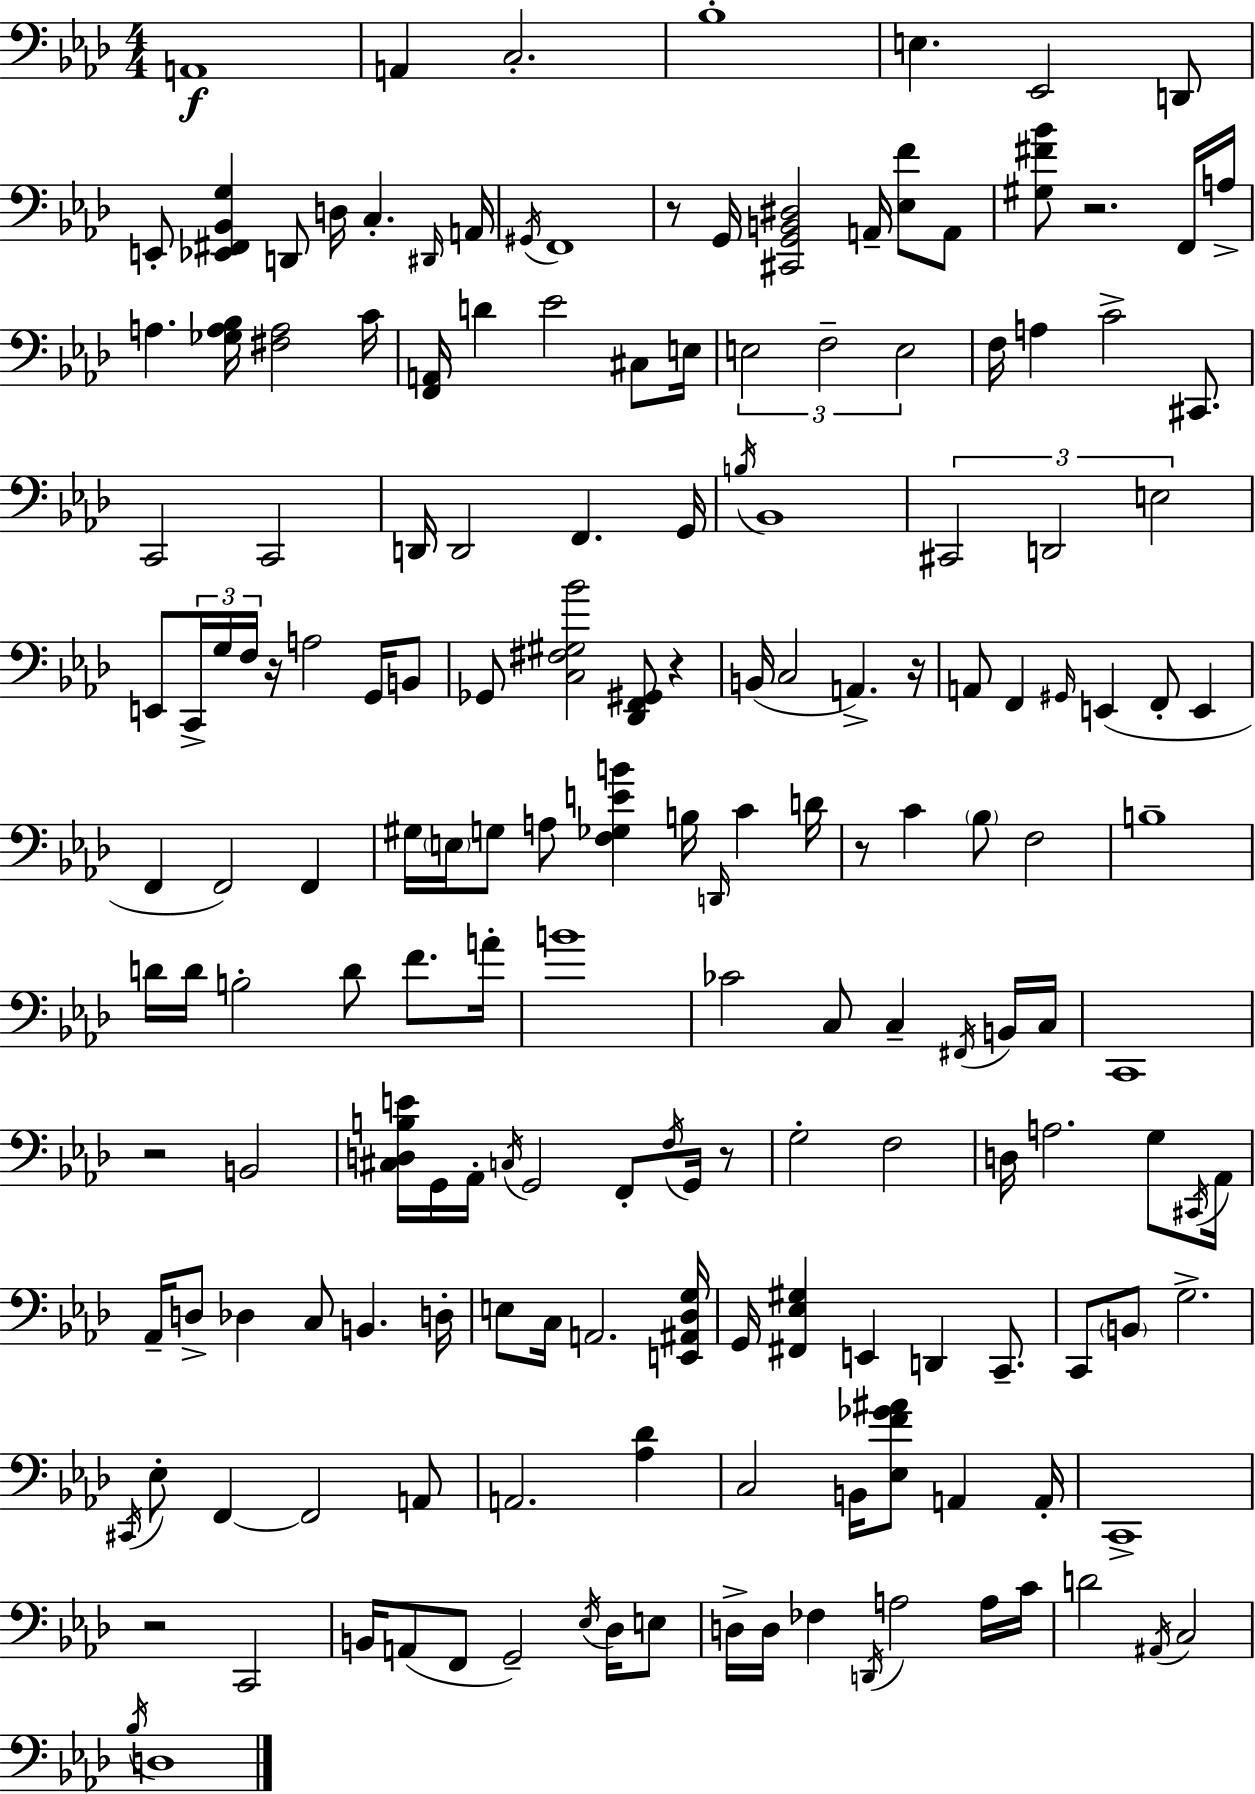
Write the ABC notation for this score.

X:1
T:
M:4/4
L:1/8
K:Fm clef=bass
!f!=A,,8 | =A,,2 .C,6 | .B,8 | =E,3 _E,,4 =D,, |
.=E,, [_E,,^F,,B,,G,]2 =D,, =D,/2 .C,3 {^D,,/2} =A,,/2 | {/^G,,/2} F,,8 | z G,,/2 [^C,,G,,=B,,^D,]4 !tenuto!=A,,/2 [E,F] =A,, | [^G,^FB] z6 =F,,/2 !accent!=A,/2 |
=A,3 [_G,=A,B,]/2 [^F,=A,]4 C/2 | [F,,=A,,]/2 =D2 E4 ^C, =E,/2 | (3=E,4 !tenuto!F,4 =E,4 | F,/2 =A,2 !accent!C4 ^C,,3/2 |
C,,4 C,,4 | =D,,/2 =D,,4 F,,3 G,,/2 | {/=B,/2} _B,,8 | (3^C,,4 =D,,4 =E,4 |
=E,, (3!accent!C,,/2 G,/2 F,/2 z/2 =A,4 G,,/2 =B,, | _G,, [C,^F,^G,B]4 [D,,=F,,^G,,] z2 | (=B,,/2 C,4 !accent!=A,,3) z/2 | =A,, F,,2 {^G,,/2} (=E,,2 .F,, =E,,2 |
F,,2 F,,4) F,,2 | ^G,/2 =E,/2 =G, =A, [F,_G,=E=B]2 =B,/2 {=D,,/2} C2 =D/2 | z C2 B, F,4 | !tenuto!=B,8 |
=D/2 =D/2 .=B,4 =D F3/2 .=A/2 | =B8 | _C4 =C, !tenuto!=C,2 {/^F,,/2} =B,,/2 =C,/2 | C,,8 |
z4 =B,,4 | [^C,=D,=B,=E]/2 G,,/2 .A,,/2 {/=C,/2} G,,4 .F,, {/F,/2} G,,/2 z | .G,4 F,4 | =D,/2 =A,6 G, {/^C,,/2} _A,,/2 |
!tenuto!A,,/2 !accent!=D, _D,2 C, =B,,3 .=D,/2 | =E, C,/2 =A,,6 [=E,,^A,,D,G,]/2 | G,,/2 [^F,,E,^G,]2 =E,,2 =D,,2 !tenuto!C,,3/2 | C,, =B,, !accent!G,6 |
{/^C,,/2} .E, F,,2- F,,4 =A,, | =A,,6 [_A,D]2 | C,4 =B,,/2 [E,F_G^A] =A,,2 .=A,,/2 | !accent!C,,8 |
z4 C,,4 | =B,,/2 (=A,, F,, !tenuto!G,,4) {/E,/2} D,/2 =E, | !accent!=D,/2 =D,/2 _F,2 {/=D,,/2} =A,4 =A,/2 C/2 | =D4 {/^A,,/2} C,4 |
{/B,/2} =D,8 |]